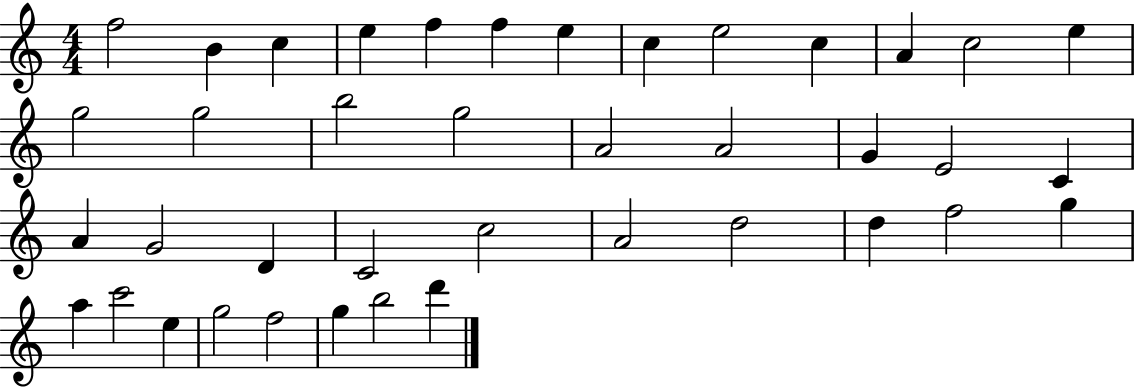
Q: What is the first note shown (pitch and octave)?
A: F5